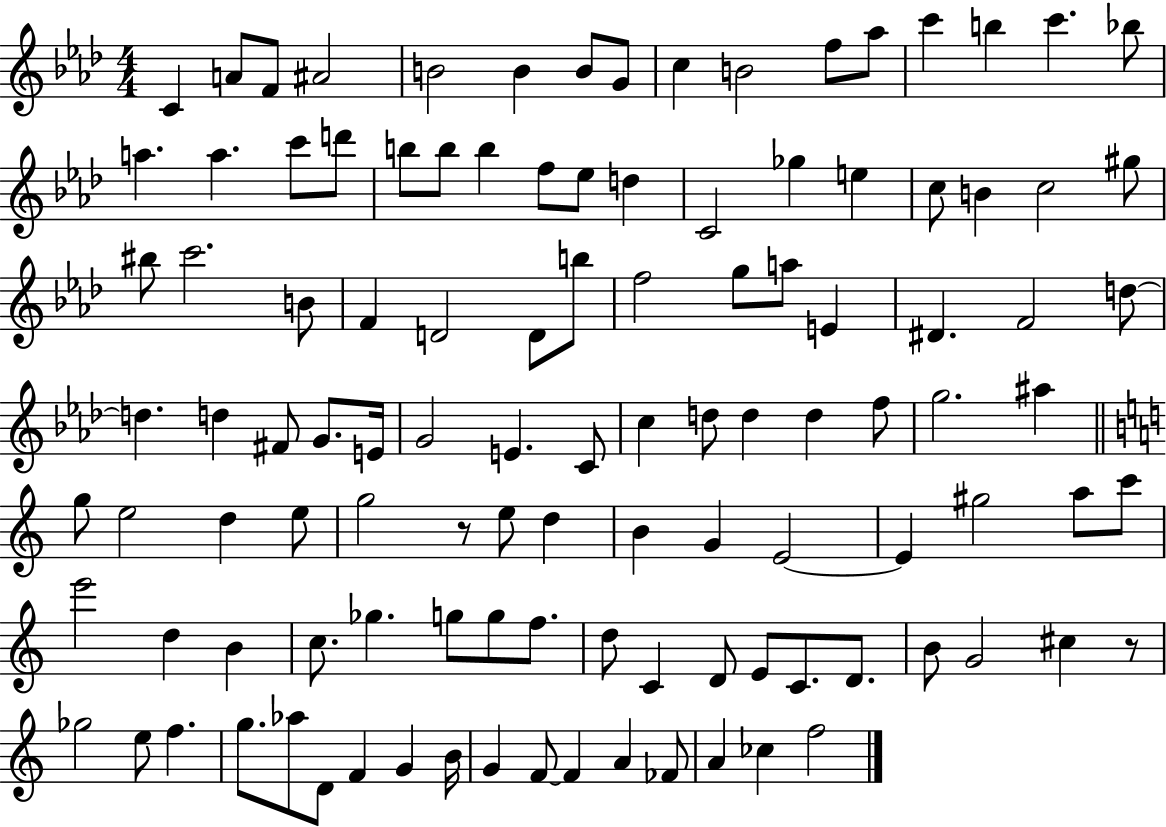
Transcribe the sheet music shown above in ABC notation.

X:1
T:
M:4/4
L:1/8
K:Ab
C2 =A F ^A4 | =B4 =B2 =B G | c2 =B4 f a | c'2 =b2 c'3 _b |
=a3 =a3 c' =d' | =b =b =b2 f e =d2 | C4 _g2 =e2 | c =B2 c4 ^g |
^b c'6 =B | F2 =D4 =D =b | f4 g =a =E2 | ^D3 F4 =d- |
=d3 =d2 ^F G3/2 =E/2 | G4 =E3 C | c2 =d =d2 =d2 f | g6 ^a2 ||
K:C
g e4 d2 e | g4 z e d2 | B2 G2 E4- | E2 ^g4 a c' |
e'4 d2 B2 | c3/2 _g3 =g =g f3/2 | d C2 D E C3/2 D3/2 | B G4 ^c2 z |
_g4 e f3 | g3/2 _a D F2 G2 B/2 | G2 F- F2 A2 _F | A2 _c2 f4 |]